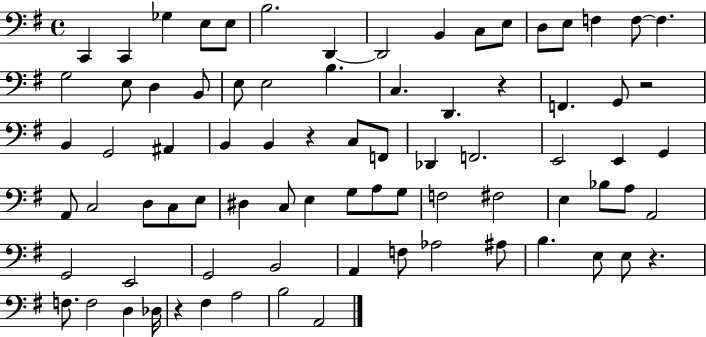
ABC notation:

X:1
T:
M:C
L:1/8
K:G clef=bass
C,,2 C,,2 _G,2 E, E, | B,6 D,,2- | D,,4 B,,2 C, E, | D, E, =F,2 =F,- =F,3 |
G,4 E, D,2 B,, | E, E,4 B,3 | C,3 D,,3 z2 | =F,,3 G,, z4 |
B,,2 G,,4 ^A,,2 | B,,2 B,,2 z2 C, =F,, | _D,,2 =F,,6 | E,,4 E,,2 G,,2 |
A,, C,4 D, C, E, | ^D,2 C, E,2 G, A, G, | =F,4 ^F,4 | E,2 _B, A, A,,4 |
G,,4 E,,4 | G,,4 B,,4 | A,,2 =F, _A,4 ^A, | B,3 E, E, z3 |
=F,3/2 =F,4 D,2 _D,/2 | z2 F,2 A,4 | B,4 A,,4 |]